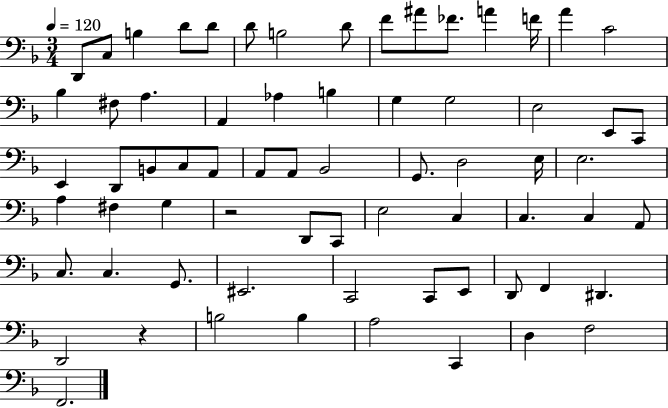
X:1
T:
M:3/4
L:1/8
Q:1/4=120
K:F clef=bass
D,, C, =B,2 D D | D =B,4 D | F ^A _F3/2 =A2 =F/2 | A2 C4 |
B,2 ^F, A,3 | A,,2 _A,2 =B,2 | G,2 G,4 | E,4 E,, C,, |
E,,2 D,, =B,, C, A,, | A,, A,, B,,4 | G,,3/2 D,4 E,/2 | E,6 |
A,2 ^F,2 G,2 | z4 D,, C,, | E,4 C,2 | C,3 C,2 A,, |
C,3/2 C,3 G,,3/2 | ^E,,6 | C,,4 C,, E,, | D,, F,,2 ^D,,3 |
D,,4 z2 | =B,4 =B,2 | A,4 C,,2 | D,2 F,4 |
F,,6 |]